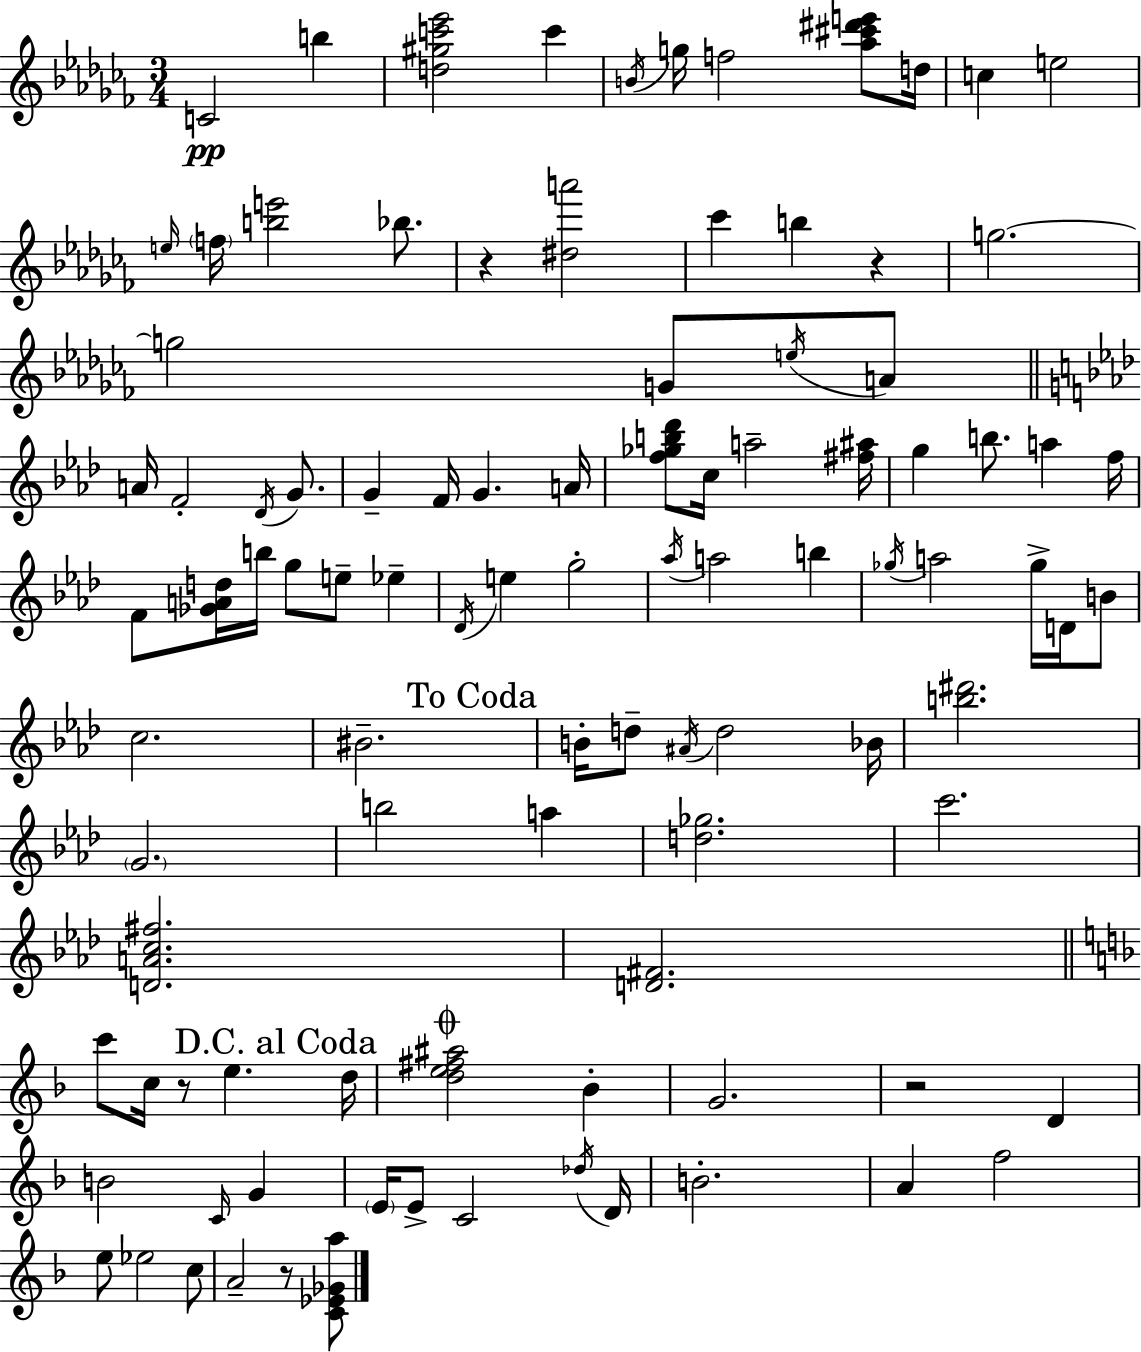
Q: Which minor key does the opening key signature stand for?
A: Ab minor